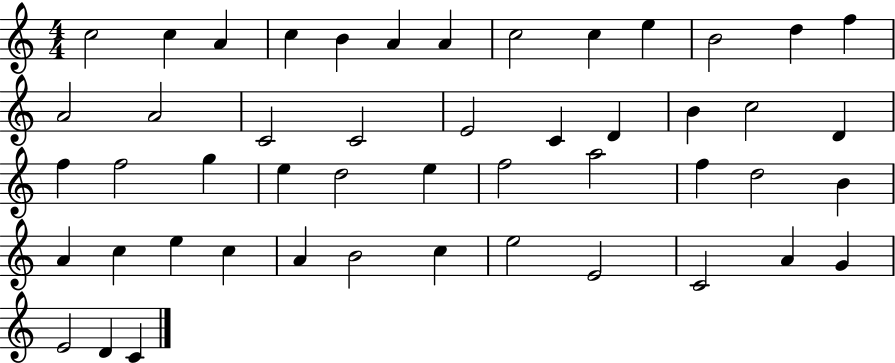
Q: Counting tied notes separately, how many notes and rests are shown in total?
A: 49